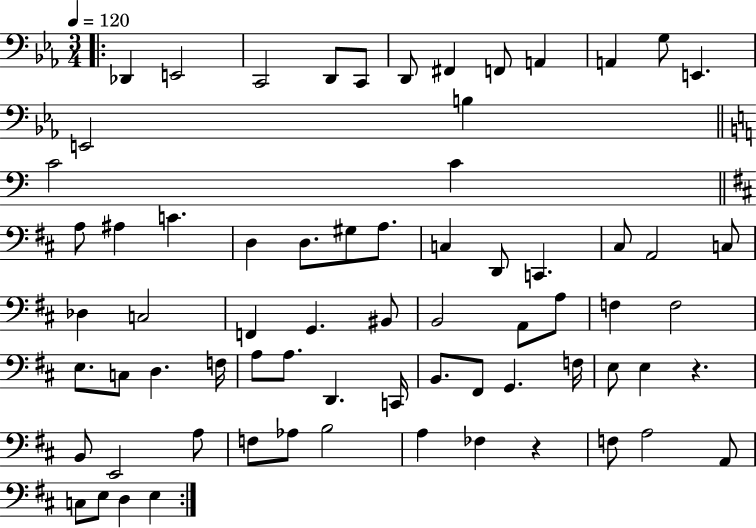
X:1
T:
M:3/4
L:1/8
Q:1/4=120
K:Eb clef=bass
|: _D,,2 =E,,4 | C,,4 D,, C,, | D,, ^F,,2 =F,, =A,,2 | =A,,2 G, =E,,3 |
=E,,4 =B,2 ||
K:C clef=bass
C4 C2 ||
K:D clef=bass
A, ^A,2 =C3 | D,2 D,3/2 ^G, A,3/2 | =C,2 D,, =C,,3 | C, A,,4 =C, |
_D,2 =C,4 | =F,,2 G,,3 ^B,, | B,,4 A,, A, | =F,2 =F,4 |
E,3/2 =C, D,3 =F,/2 | A, A,3/2 D,,3 =C,,/2 | B,,3/2 F,, G,,3 =F,/2 | E, E,2 z3 |
B,, E,,4 A, | =F, _A, B,4 | A,2 _F,2 z2 | =F, A,4 A,, |
=C, E, D,2 E,2 :|